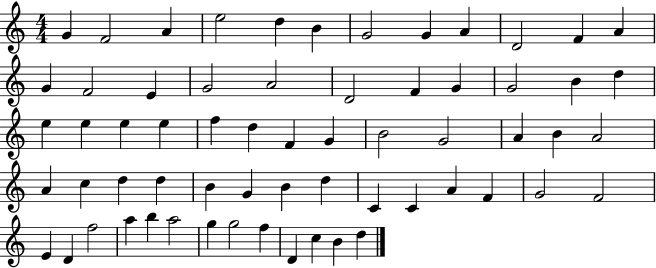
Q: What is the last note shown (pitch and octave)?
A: D5